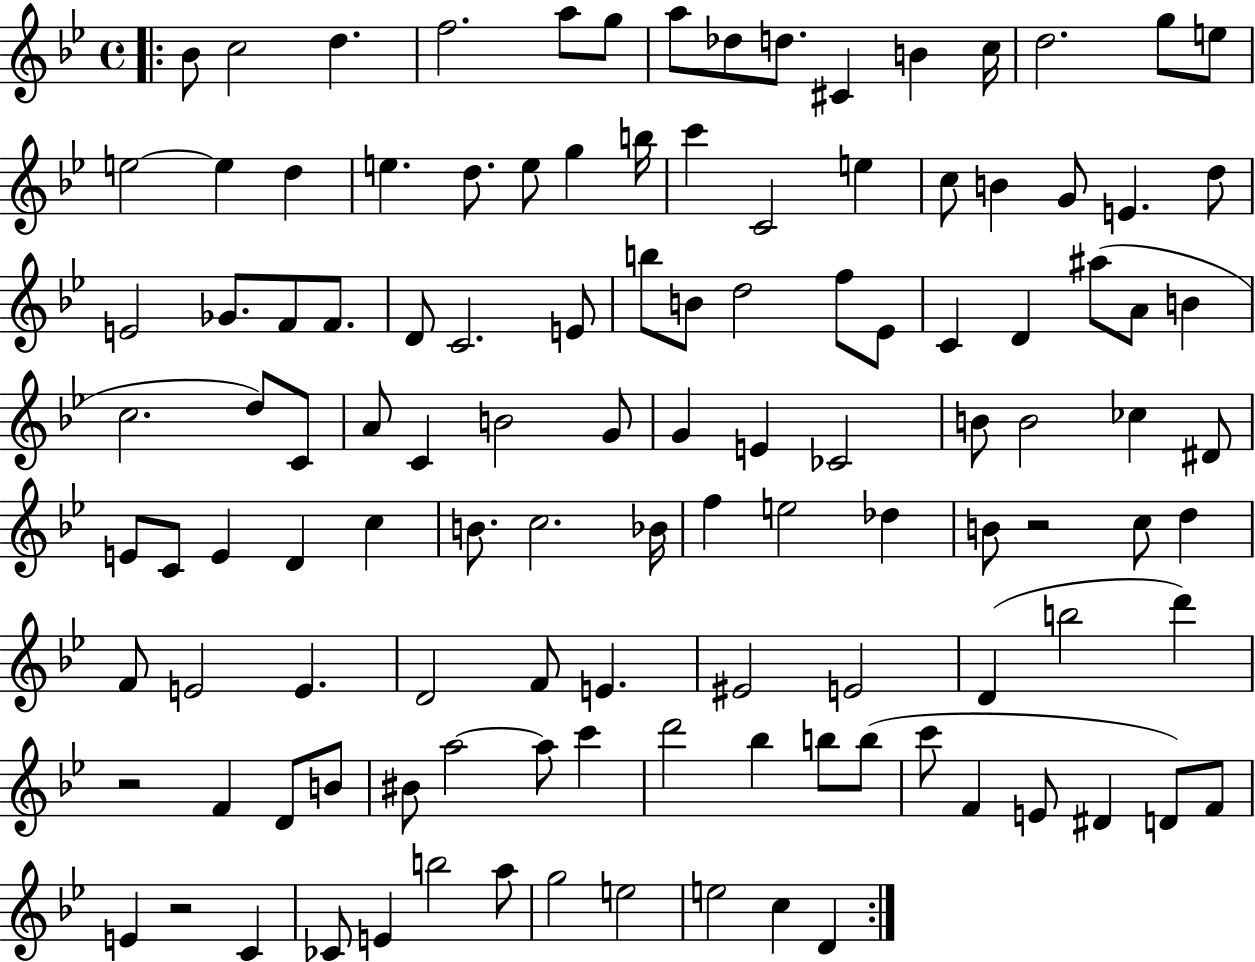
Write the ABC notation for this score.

X:1
T:
M:C
L:1/8
K:Bb
|: B c4 d3 | f6 a g | a _d =d3/2 ^C2 =B2 =c/2 | d6 g =e |
=e4- =e2 d2 | =e3 d3/2 =e g2 =b/2 | c'2 C4 =e2 | c =B2 G =E3 d |
=E4 _G3/2 F F3/2 | D C6 =E | =b =B d4 f E | C2 D2 (^a =A =B2 |
c6 d) C | A C2 =B4 G | G2 =E2 _C4 | =B =B4 _c2 ^D |
=E C =E2 D2 c2 | =B3/2 c6 _B/2 | f2 =e4 _d2 | =B z4 c d2 |
F =E4 =E3 | D4 F =E3 | ^E4 =E4 | (D2 =b4 d'2) |
z4 F2 D =B | ^B a4- a c'2 | d'4 b2 =b (=b | c' F2 =E ^D2 =D) F |
=E2 z4 C2 | _C =E2 =b4 a | g4 =e4 | =e4 c2 D2 :|